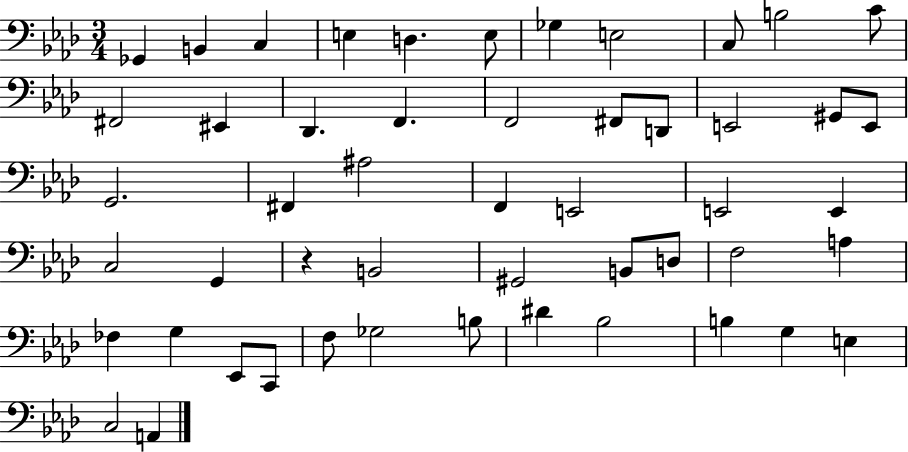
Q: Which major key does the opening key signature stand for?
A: Ab major